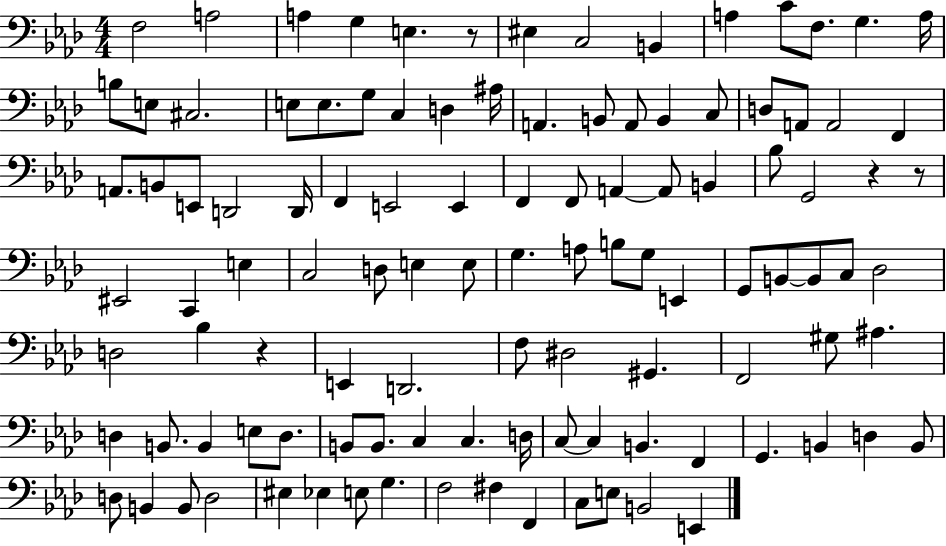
F3/h A3/h A3/q G3/q E3/q. R/e E#3/q C3/h B2/q A3/q C4/e F3/e. G3/q. A3/s B3/e E3/e C#3/h. E3/e E3/e. G3/e C3/q D3/q A#3/s A2/q. B2/e A2/e B2/q C3/e D3/e A2/e A2/h F2/q A2/e. B2/e E2/e D2/h D2/s F2/q E2/h E2/q F2/q F2/e A2/q A2/e B2/q Bb3/e G2/h R/q R/e E#2/h C2/q E3/q C3/h D3/e E3/q E3/e G3/q. A3/e B3/e G3/e E2/q G2/e B2/e B2/e C3/e Db3/h D3/h Bb3/q R/q E2/q D2/h. F3/e D#3/h G#2/q. F2/h G#3/e A#3/q. D3/q B2/e. B2/q E3/e D3/e. B2/e B2/e. C3/q C3/q. D3/s C3/e C3/q B2/q. F2/q G2/q. B2/q D3/q B2/e D3/e B2/q B2/e D3/h E#3/q Eb3/q E3/e G3/q. F3/h F#3/q F2/q C3/e E3/e B2/h E2/q